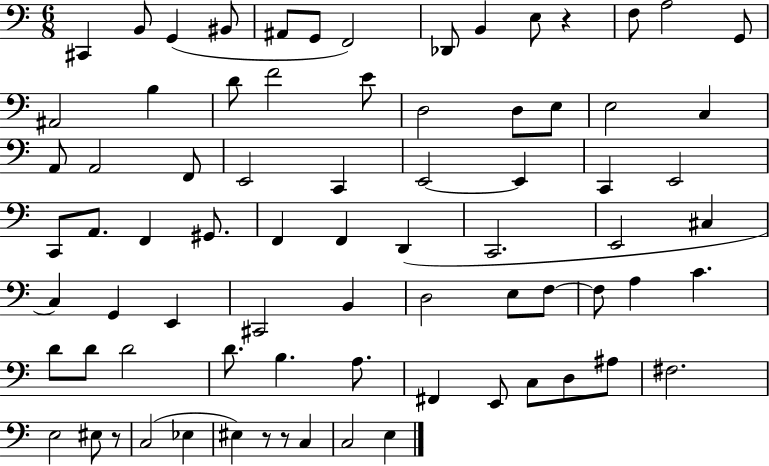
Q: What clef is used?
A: bass